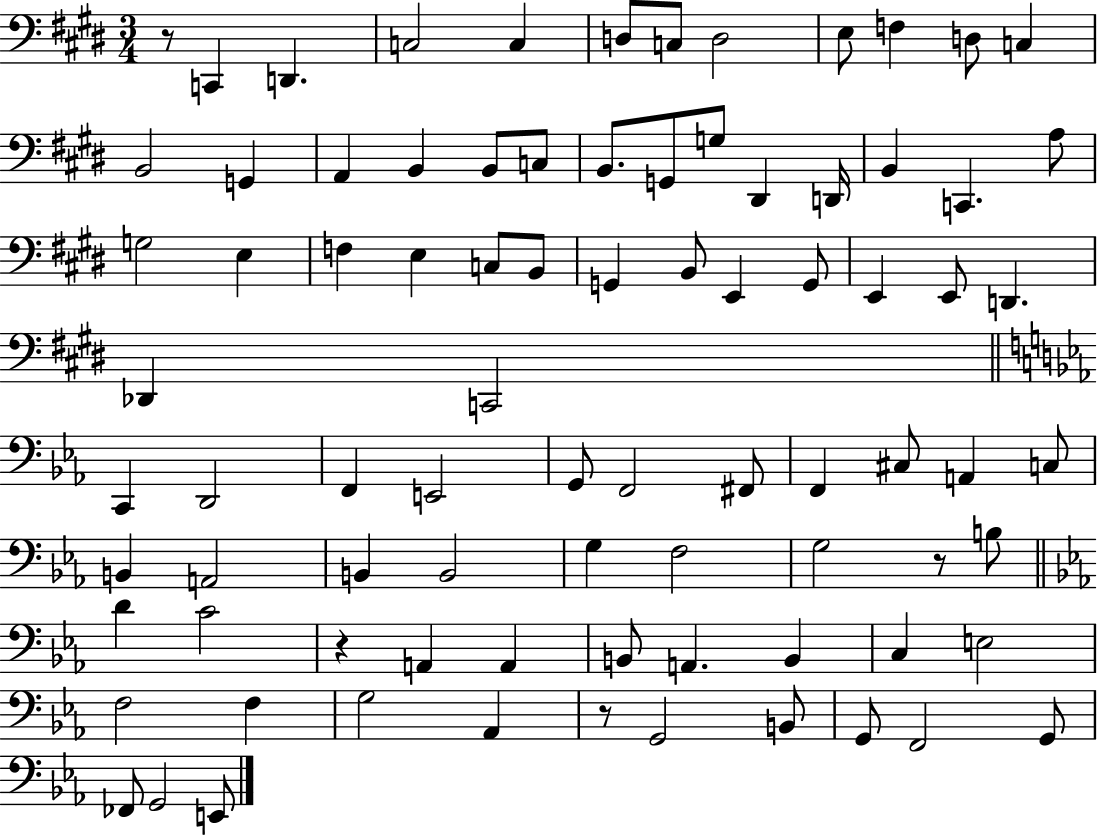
R/e C2/q D2/q. C3/h C3/q D3/e C3/e D3/h E3/e F3/q D3/e C3/q B2/h G2/q A2/q B2/q B2/e C3/e B2/e. G2/e G3/e D#2/q D2/s B2/q C2/q. A3/e G3/h E3/q F3/q E3/q C3/e B2/e G2/q B2/e E2/q G2/e E2/q E2/e D2/q. Db2/q C2/h C2/q D2/h F2/q E2/h G2/e F2/h F#2/e F2/q C#3/e A2/q C3/e B2/q A2/h B2/q B2/h G3/q F3/h G3/h R/e B3/e D4/q C4/h R/q A2/q A2/q B2/e A2/q. B2/q C3/q E3/h F3/h F3/q G3/h Ab2/q R/e G2/h B2/e G2/e F2/h G2/e Fb2/e G2/h E2/e